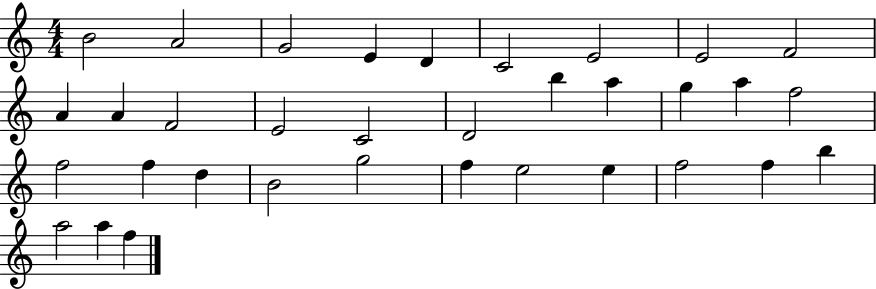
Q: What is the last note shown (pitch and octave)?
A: F5